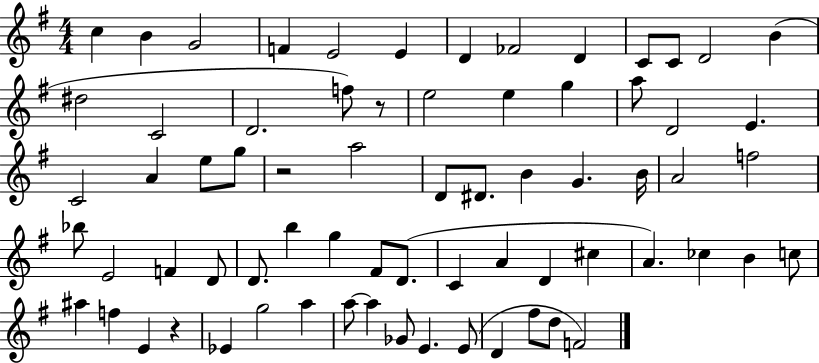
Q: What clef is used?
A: treble